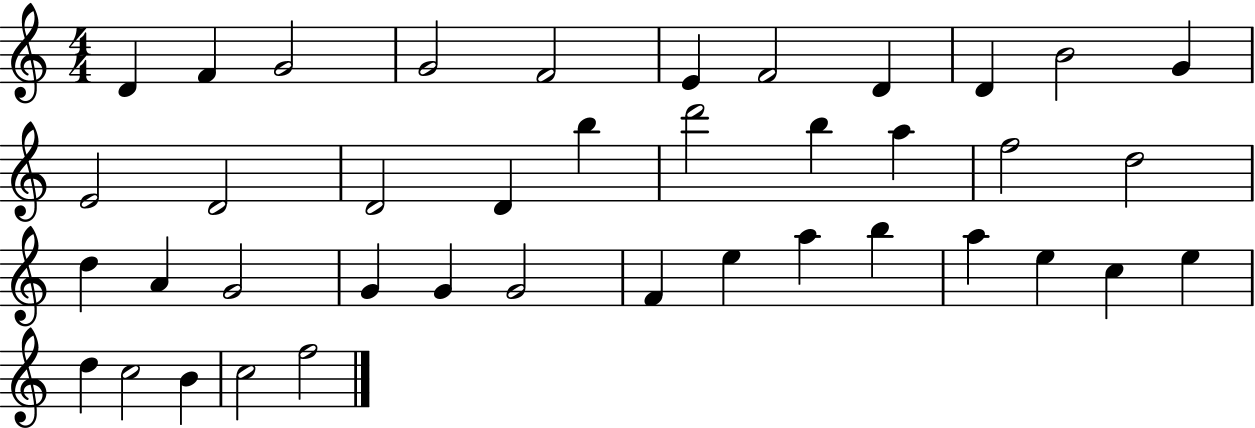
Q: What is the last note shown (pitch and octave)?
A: F5